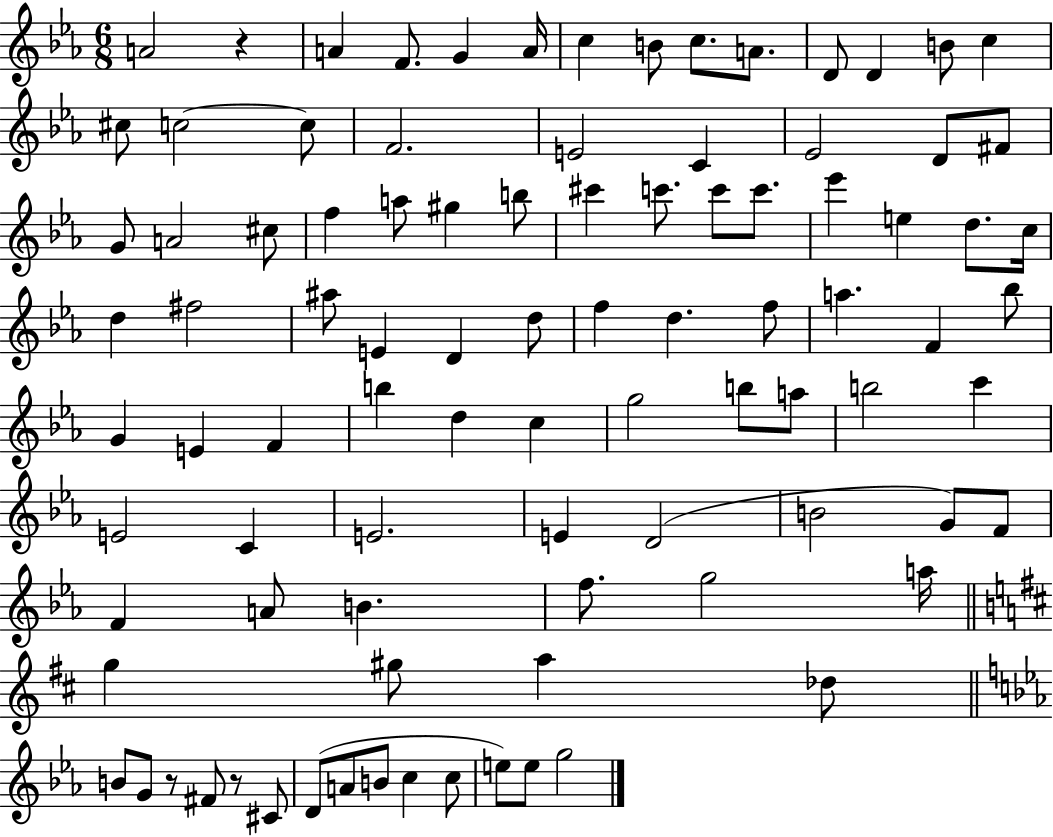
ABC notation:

X:1
T:
M:6/8
L:1/8
K:Eb
=A4 z2 | =A2 F3/2 G2 =A/2 | c2 =B c3/2 =A3/2 | D D2 =B c2 |
^c =c4- =c | F6 | =E4 C2 | E4 D ^F |
G =A4 ^c | f2 =a ^g2 =b | ^c'2 =c'3/2 =c' =c'3/2 | e'2 =e2 d3/2 c/2 |
d2 ^f4 | ^a =E2 D2 d | f2 d3 f | =a3 F2 b |
G2 =E2 F2 | =b2 d2 c2 | g4 =b =a | =b4 c'2 |
=E4 C2 | =E6 | =E2 (D4 | =B4 G) F |
F2 =A =B3 | f3/2 g4 =a/2 ||
K:D
g2 ^g a2 _d ||
K:Eb
=B G z ^F z ^C | (D =A =B c2 c | =e) =e g4 |]